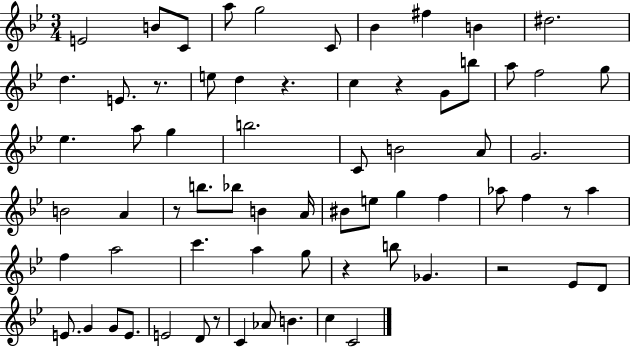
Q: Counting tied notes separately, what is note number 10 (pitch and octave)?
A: D#5